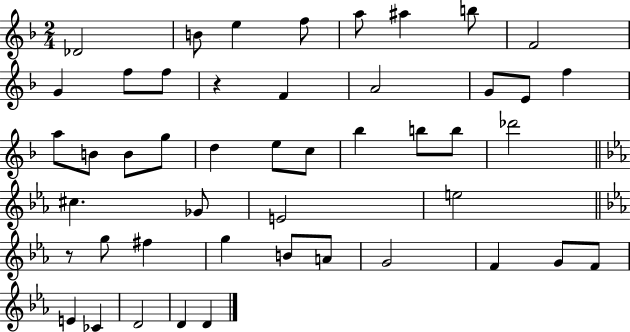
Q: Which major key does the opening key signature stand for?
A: F major